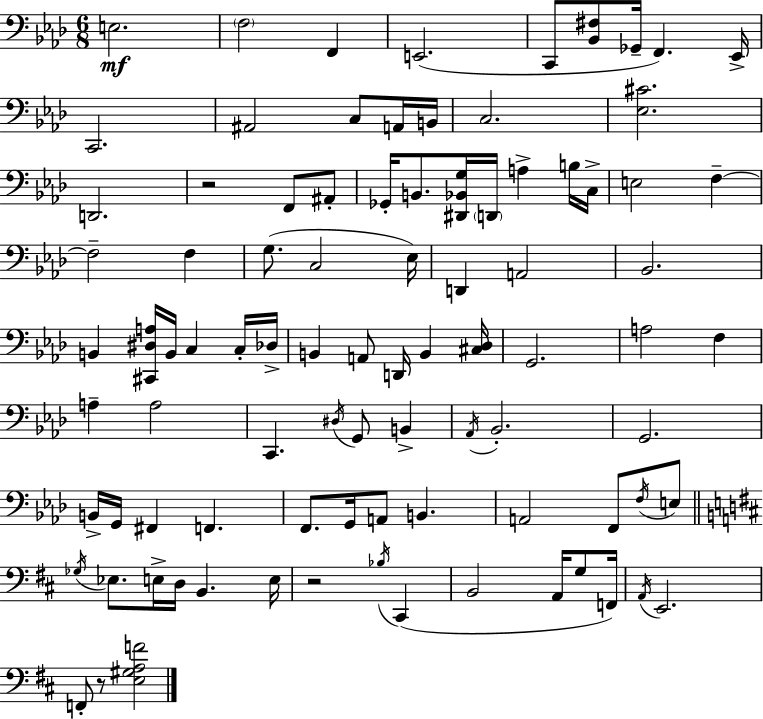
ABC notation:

X:1
T:
M:6/8
L:1/8
K:Fm clef=bass
!mf!=E,6 | F,4 F,,2 | (=E,,6 | C,, [B,,^F,] !tenuto!_G,,/2 =F,,3) !accent!E,,/2 |
C,,6 | ^A,,4 C, =A,,/2 =B,,/2 | C,6 | [E,^C]6 |
=D,,6 | z4 F,, .^A,, | ._G,,/2 =B,,3/2 [^D,,_B,,=G,]/2 =D,,/2 !accent!=A,2 =B,/2 !accent!C,/2 | =E,4 !tenuto!F,2- |
!tenuto!F,4 F,2 | (G,3/2 C,4 E,/2) | =D,,2 =A,,4 | B,,6 |
=B,,2 [^C,,^D,=A,]/2 =B,,/2 =C,2 .=C,/2 !accent!_D,/2 | =B,,2 =A,, =D,,/2 =B,,2 [^C,_D,]/2 | G,,6 | =A,4 F,2 |
!tenuto!=A,2 =A,4 | C,,3 {/^D,/2} G,, !accent!=B,,2 | {/A,,/2} .B,,6 | G,,6 |
!accent!=B,,/2 G,,/2 ^F,,2 =F,,3 | F,,3/2 G,,/2 =A,, =B,,3 | =A,,4 F,, {/F,/2} =E, ||
K:Bm clef=bass
{/_G,/2} _E,3/2 !accent!=E,/2 D,/2 B,,3 =E,/2 | z4 {/_B,/2} (C,,2 | B,,4 A,,/2 G, =F,,/2) | {/A,,/2} E,,6 |
.=F,, z [E,^G,A,=F]4 |]